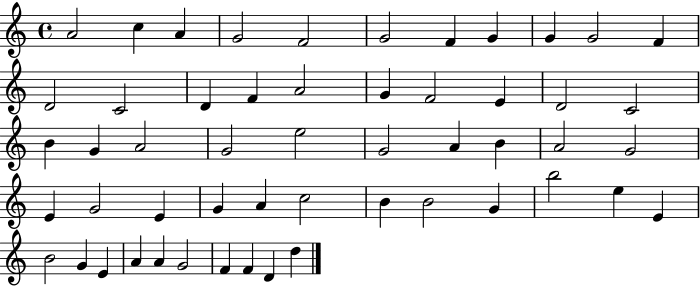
{
  \clef treble
  \time 4/4
  \defaultTimeSignature
  \key c \major
  a'2 c''4 a'4 | g'2 f'2 | g'2 f'4 g'4 | g'4 g'2 f'4 | \break d'2 c'2 | d'4 f'4 a'2 | g'4 f'2 e'4 | d'2 c'2 | \break b'4 g'4 a'2 | g'2 e''2 | g'2 a'4 b'4 | a'2 g'2 | \break e'4 g'2 e'4 | g'4 a'4 c''2 | b'4 b'2 g'4 | b''2 e''4 e'4 | \break b'2 g'4 e'4 | a'4 a'4 g'2 | f'4 f'4 d'4 d''4 | \bar "|."
}